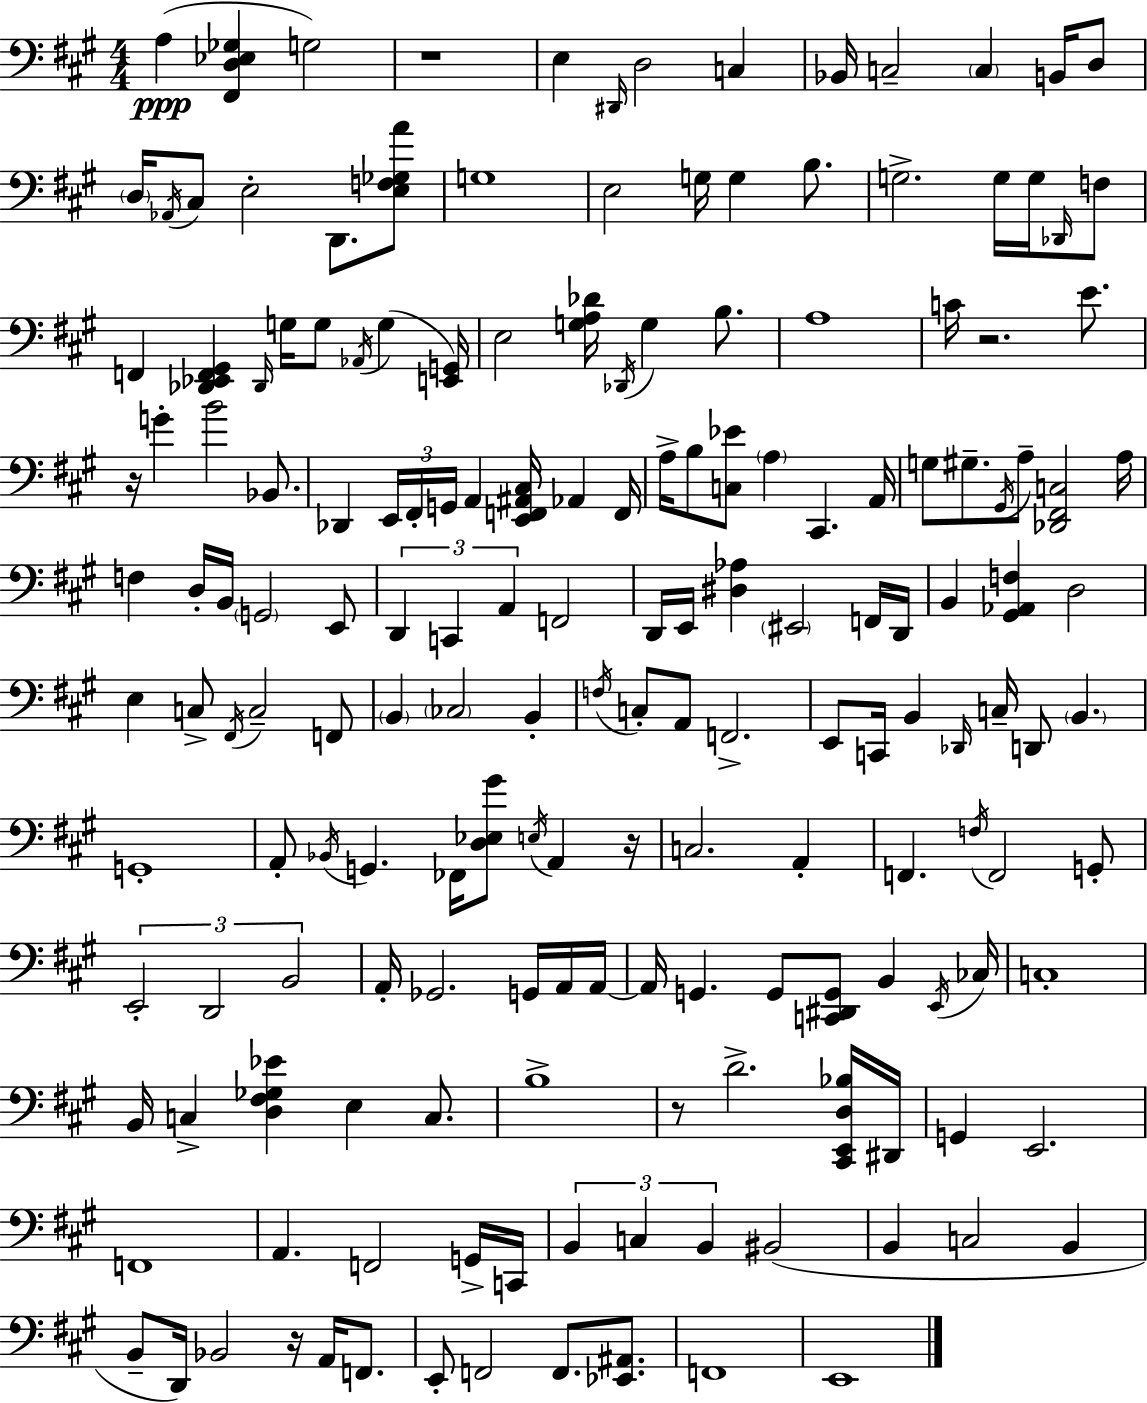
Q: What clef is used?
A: bass